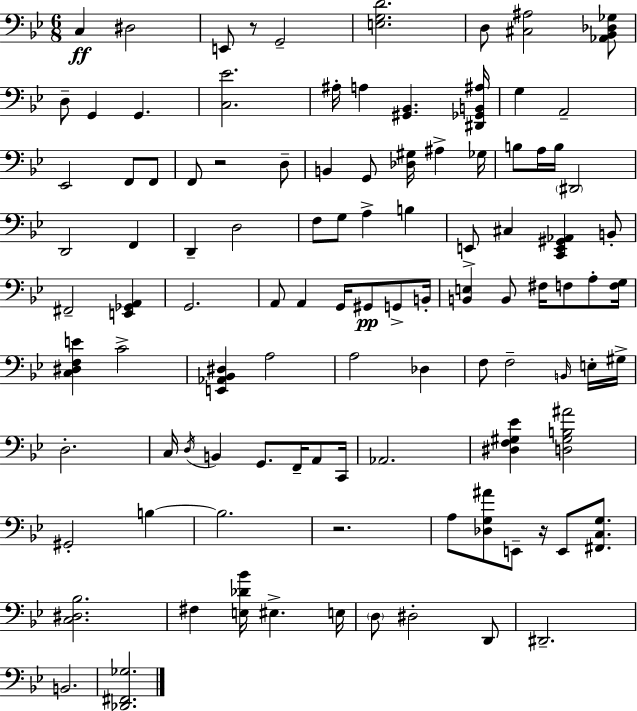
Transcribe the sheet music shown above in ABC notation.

X:1
T:
M:6/8
L:1/8
K:Gm clef=bass
!ff!C,2 ^D,4 | =E,, z !tenuto!G,,4 | [=E,G,D]6 | D, [^C,^A,]4 [_A,,B,,_D,_G,] |
!tenuto!D, G,,2 G,,3 | [C,E]6 | .^A,/2 =A,2 [^G,,B,,]3 [^D,,_G,,=B,,^A,]/2 | G,2 !tenuto!A,,4 |
E,,4 F,, F,, | F,, z4 !tenuto!D, | =B,,2 G,, [_D,^G,]/2 !accent!^A,2 _G,/2 | =B, A,/2 =B,/2 ^D,,4 |
D,,4 F,,2 | !tenuto!D,,2 D,4 | F, G, !accent!A,2 =B,2 | !accent!=E,, ^C,2 [=C,,=E,,^G,,_A,,]2 .=B,, |
!tenuto!^F,,4 [=E,,_G,,A,,]2 | G,,6 | A,, A,,2 G,,/2 !pp!^G,, !accent!=G,, .=B,,/2 | [=B,,=E,]2 =B,, ^F,/2 =F, .A, [=F,G,]/2 |
[C,^D,F,=E]2 !accent!C4 | [=E,,_A,,B,,^D,]2 =A,4 | A,4 _D,2 | F, !tenuto!F,4 {=B,,/2} .=E,/2 !accent!^G,/2 |
.D,6 | C,/2 {/D,/2} =B,,2 G,,3/2 !tenuto!F,,/2 A,, C,,/2 | _A,,6 | [^D,F,^G,E]2 [=D,^G,=B,^A]4 |
.^G,,4 =B,2- | =B,6 | z6 | A, [_D,G,^A] !tenuto!=E,, z/2 =E,, [^F,,C,G,]3/2 |
[C,^D,B,]6 | ^F,2 [=E,_DB]/2 !accent!^E,3 =E,/2 | D, .^D,4 =D,, | !tenuto!^D,,6 |
=B,,6 | [_D,,^F,,_G,]6 |]